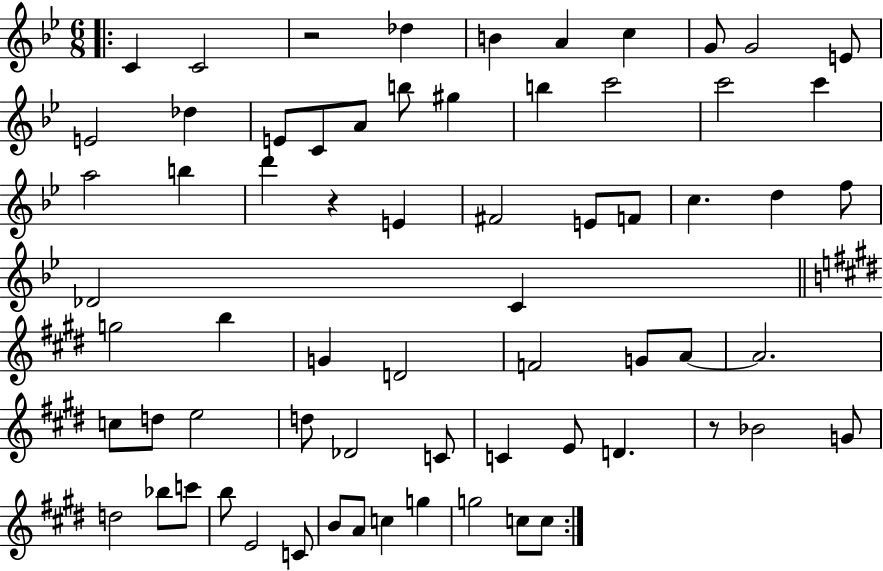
C4/q C4/h R/h Db5/q B4/q A4/q C5/q G4/e G4/h E4/e E4/h Db5/q E4/e C4/e A4/e B5/e G#5/q B5/q C6/h C6/h C6/q A5/h B5/q D6/q R/q E4/q F#4/h E4/e F4/e C5/q. D5/q F5/e Db4/h C4/q G5/h B5/q G4/q D4/h F4/h G4/e A4/e A4/h. C5/e D5/e E5/h D5/e Db4/h C4/e C4/q E4/e D4/q. R/e Bb4/h G4/e D5/h Bb5/e C6/e B5/e E4/h C4/e B4/e A4/e C5/q G5/q G5/h C5/e C5/e